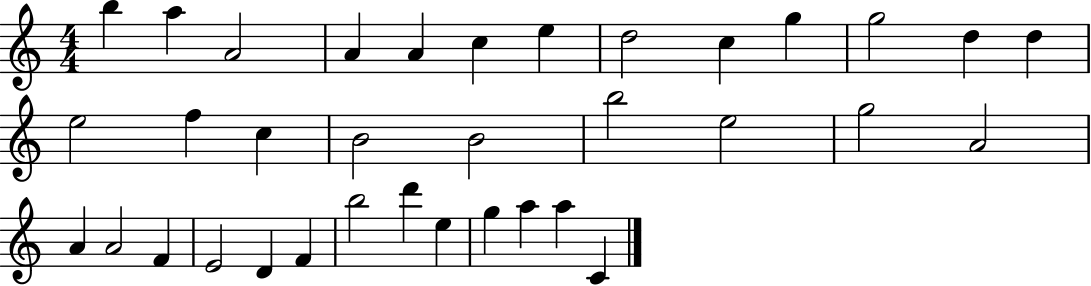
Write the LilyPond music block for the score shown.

{
  \clef treble
  \numericTimeSignature
  \time 4/4
  \key c \major
  b''4 a''4 a'2 | a'4 a'4 c''4 e''4 | d''2 c''4 g''4 | g''2 d''4 d''4 | \break e''2 f''4 c''4 | b'2 b'2 | b''2 e''2 | g''2 a'2 | \break a'4 a'2 f'4 | e'2 d'4 f'4 | b''2 d'''4 e''4 | g''4 a''4 a''4 c'4 | \break \bar "|."
}